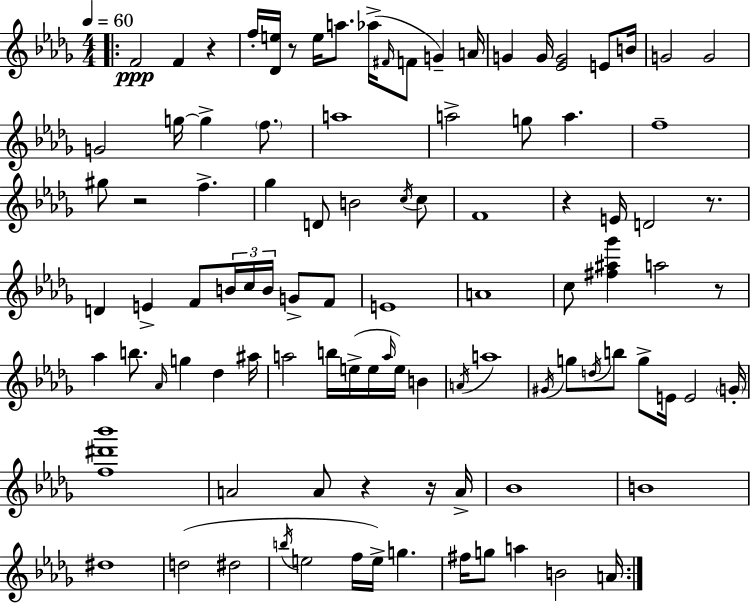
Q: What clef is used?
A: treble